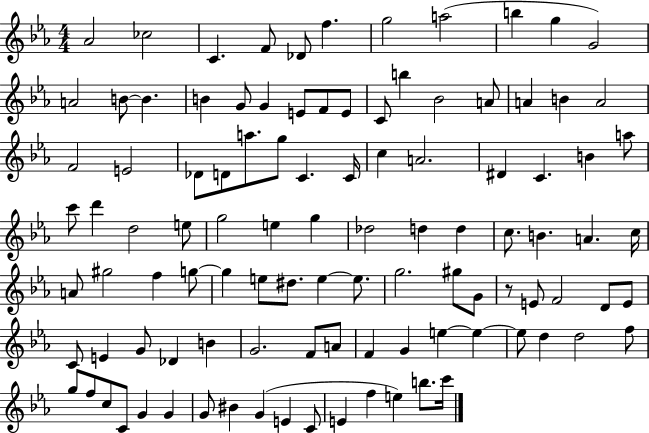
Ab4/h Cb5/h C4/q. F4/e Db4/e F5/q. G5/h A5/h B5/q G5/q G4/h A4/h B4/e B4/q. B4/q G4/e G4/q E4/e F4/e E4/e C4/e B5/q Bb4/h A4/e A4/q B4/q A4/h F4/h E4/h Db4/e D4/e A5/e. G5/e C4/q. C4/s C5/q A4/h. D#4/q C4/q. B4/q A5/e C6/e D6/q D5/h E5/e G5/h E5/q G5/q Db5/h D5/q D5/q C5/e. B4/q. A4/q. C5/s A4/e G#5/h F5/q G5/e G5/q E5/e D#5/e. E5/q E5/e. G5/h. G#5/e G4/e R/e E4/e F4/h D4/e E4/e C4/e E4/q G4/e Db4/q B4/q G4/h. F4/e A4/e F4/q G4/q E5/q E5/q E5/e D5/q D5/h F5/e G5/e F5/e C5/e C4/e G4/q G4/q G4/e B#4/q G4/q E4/q C4/e E4/q F5/q E5/q B5/e. C6/s